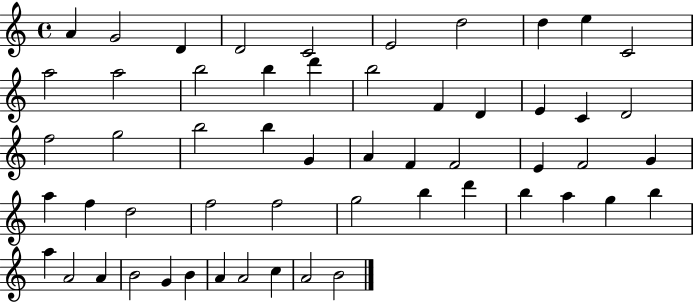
X:1
T:
M:C
L:1/8
K:C
A2 G4 D2 | D4 C4 | E4 d4 | d2 e2 C4 |
a4 a4 | b4 b2 d'2 | b4 F2 D2 | E2 C2 D4 |
f4 g4 | b4 b2 G2 | A2 F2 F4 | E2 F4 G2 |
a2 f2 d4 | f4 f4 | g4 b2 d'2 | b2 a2 g2 b2 |
a2 A4 A2 | B4 G2 B2 | A2 A4 c2 | A4 B4 |]